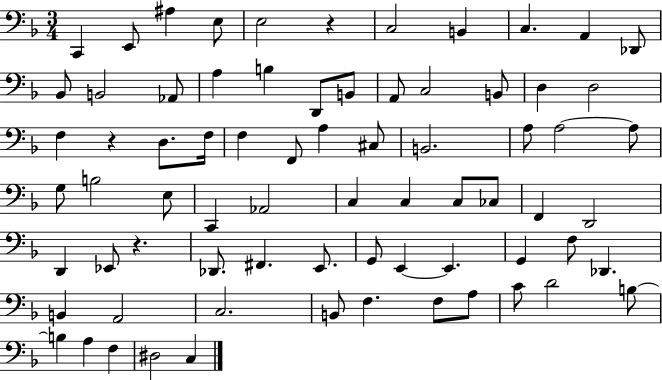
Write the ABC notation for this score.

X:1
T:
M:3/4
L:1/8
K:F clef=bass
C,,2 E,, ^A,2 E, | E,4 z2 | C,4 =B,,2 | C,3 A,,2 _D,, |
B,, =B,,4 _A,, | A,2 =B,2 D,, =B,, | A,, C,4 =B,, | D,2 D,4 |
F,2 z2 D,3/2 F,/2 | F,2 F,, A,2 ^C, | =B,,6 | A, A,4- A, |
G, =B,4 E, | C,,2 _A,,4 | C,2 C,2 C, _C, | F,,2 D,,4 |
D,,2 _E,, z3 | _D,,3/2 ^F,,3 E,,3/2 | G,, E,,2- E,,3 | G,,2 F, _D,,3 |
=B,,2 A,,4 | C,6 | =B,, F,3 F, A, | C D4 =B,- |
=B,2 A,2 F,2 | ^D,4 C,2 |]